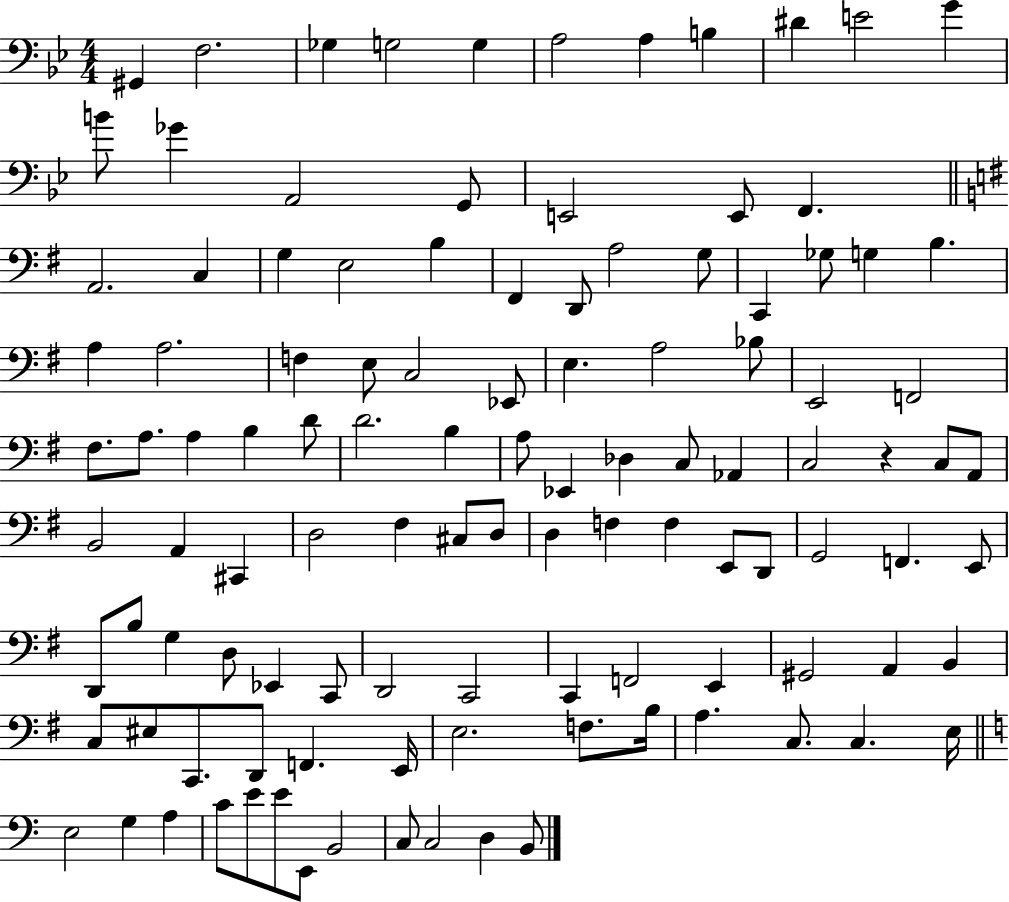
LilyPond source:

{
  \clef bass
  \numericTimeSignature
  \time 4/4
  \key bes \major
  gis,4 f2. | ges4 g2 g4 | a2 a4 b4 | dis'4 e'2 g'4 | \break b'8 ges'4 a,2 g,8 | e,2 e,8 f,4. | \bar "||" \break \key g \major a,2. c4 | g4 e2 b4 | fis,4 d,8 a2 g8 | c,4 ges8 g4 b4. | \break a4 a2. | f4 e8 c2 ees,8 | e4. a2 bes8 | e,2 f,2 | \break fis8. a8. a4 b4 d'8 | d'2. b4 | a8 ees,4 des4 c8 aes,4 | c2 r4 c8 a,8 | \break b,2 a,4 cis,4 | d2 fis4 cis8 d8 | d4 f4 f4 e,8 d,8 | g,2 f,4. e,8 | \break d,8 b8 g4 d8 ees,4 c,8 | d,2 c,2 | c,4 f,2 e,4 | gis,2 a,4 b,4 | \break c8 eis8 c,8. d,8 f,4. e,16 | e2. f8. b16 | a4. c8. c4. e16 | \bar "||" \break \key a \minor e2 g4 a4 | c'8 e'8 e'8 e,8 b,2 | c8 c2 d4 b,8 | \bar "|."
}